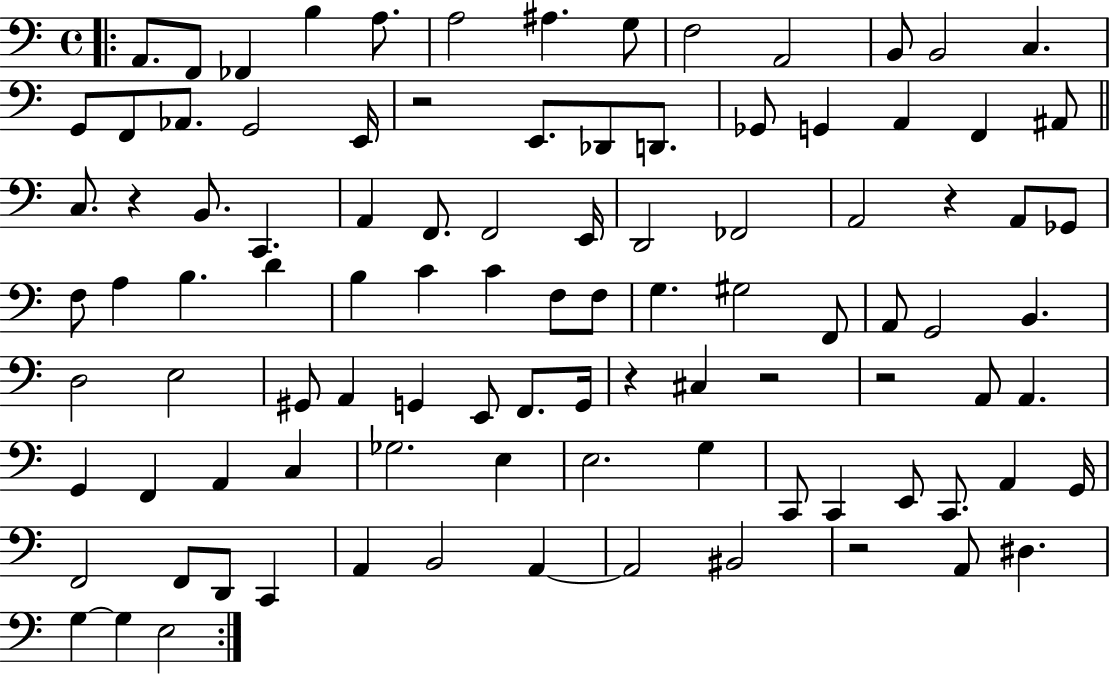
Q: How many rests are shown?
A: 7